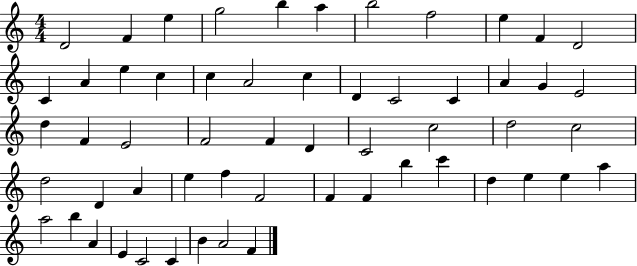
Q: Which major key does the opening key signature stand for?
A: C major